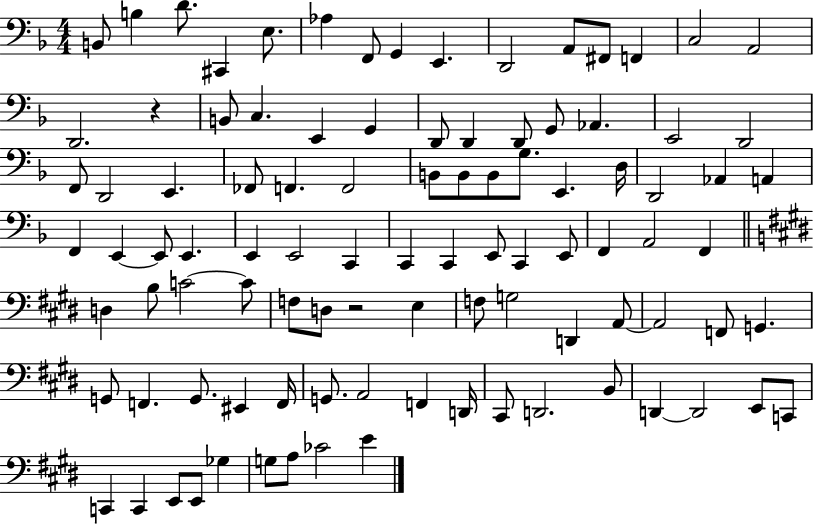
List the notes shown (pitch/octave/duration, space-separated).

B2/e B3/q D4/e. C#2/q E3/e. Ab3/q F2/e G2/q E2/q. D2/h A2/e F#2/e F2/q C3/h A2/h D2/h. R/q B2/e C3/q. E2/q G2/q D2/e D2/q D2/e G2/e Ab2/q. E2/h D2/h F2/e D2/h E2/q. Fb2/e F2/q. F2/h B2/e B2/e B2/e G3/e. E2/q. D3/s D2/h Ab2/q A2/q F2/q E2/q E2/e E2/q. E2/q E2/h C2/q C2/q C2/q E2/e C2/q E2/e F2/q A2/h F2/q D3/q B3/e C4/h C4/e F3/e D3/e R/h E3/q F3/e G3/h D2/q A2/e A2/h F2/e G2/q. G2/e F2/q. G2/e. E#2/q F2/s G2/e. A2/h F2/q D2/s C#2/e D2/h. B2/e D2/q D2/h E2/e C2/e C2/q C2/q E2/e E2/e Gb3/q G3/e A3/e Cb4/h E4/q